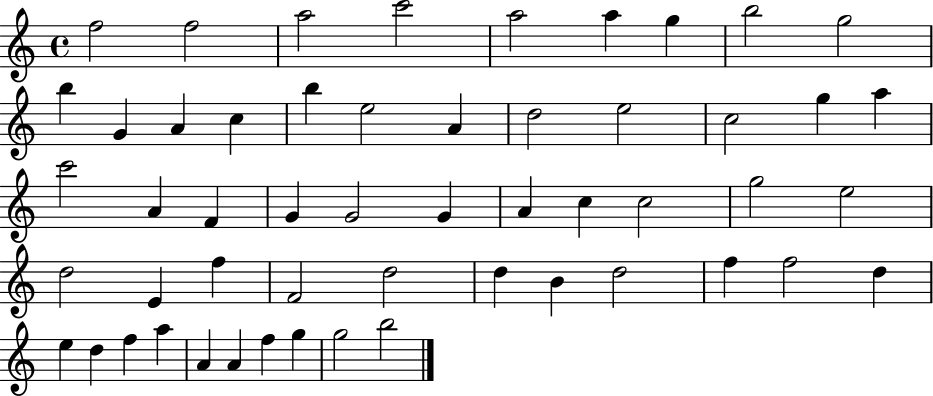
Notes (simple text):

F5/h F5/h A5/h C6/h A5/h A5/q G5/q B5/h G5/h B5/q G4/q A4/q C5/q B5/q E5/h A4/q D5/h E5/h C5/h G5/q A5/q C6/h A4/q F4/q G4/q G4/h G4/q A4/q C5/q C5/h G5/h E5/h D5/h E4/q F5/q F4/h D5/h D5/q B4/q D5/h F5/q F5/h D5/q E5/q D5/q F5/q A5/q A4/q A4/q F5/q G5/q G5/h B5/h